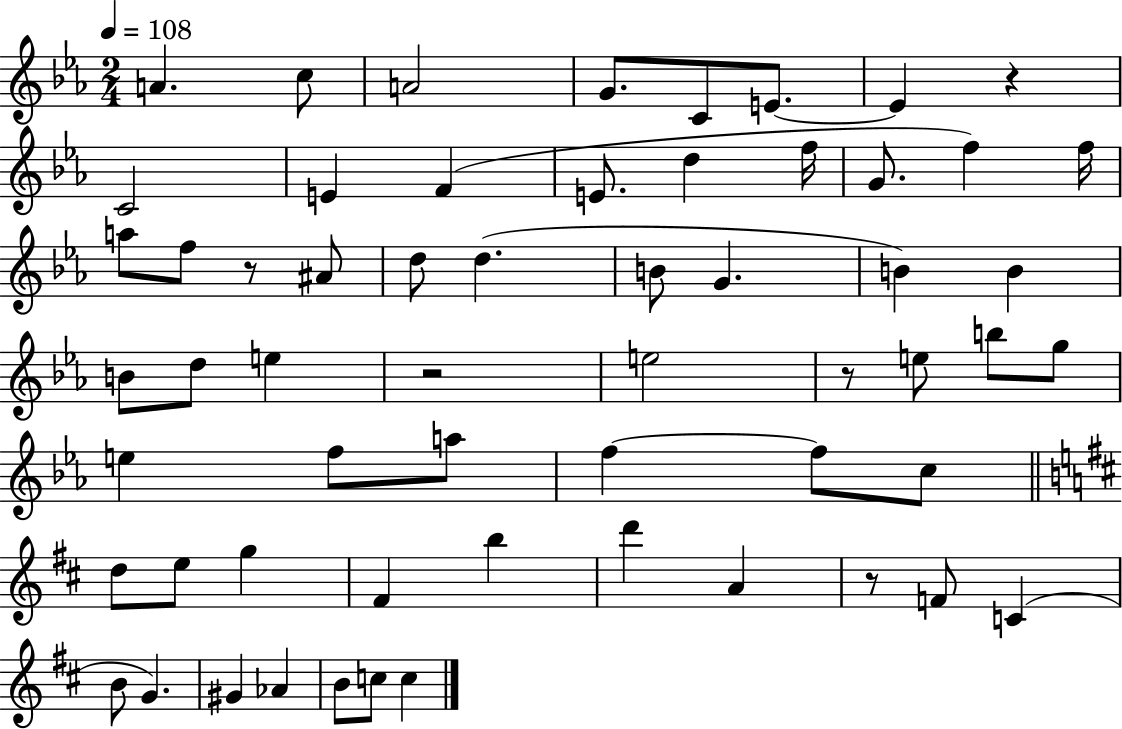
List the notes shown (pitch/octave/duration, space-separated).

A4/q. C5/e A4/h G4/e. C4/e E4/e. E4/q R/q C4/h E4/q F4/q E4/e. D5/q F5/s G4/e. F5/q F5/s A5/e F5/e R/e A#4/e D5/e D5/q. B4/e G4/q. B4/q B4/q B4/e D5/e E5/q R/h E5/h R/e E5/e B5/e G5/e E5/q F5/e A5/e F5/q F5/e C5/e D5/e E5/e G5/q F#4/q B5/q D6/q A4/q R/e F4/e C4/q B4/e G4/q. G#4/q Ab4/q B4/e C5/e C5/q